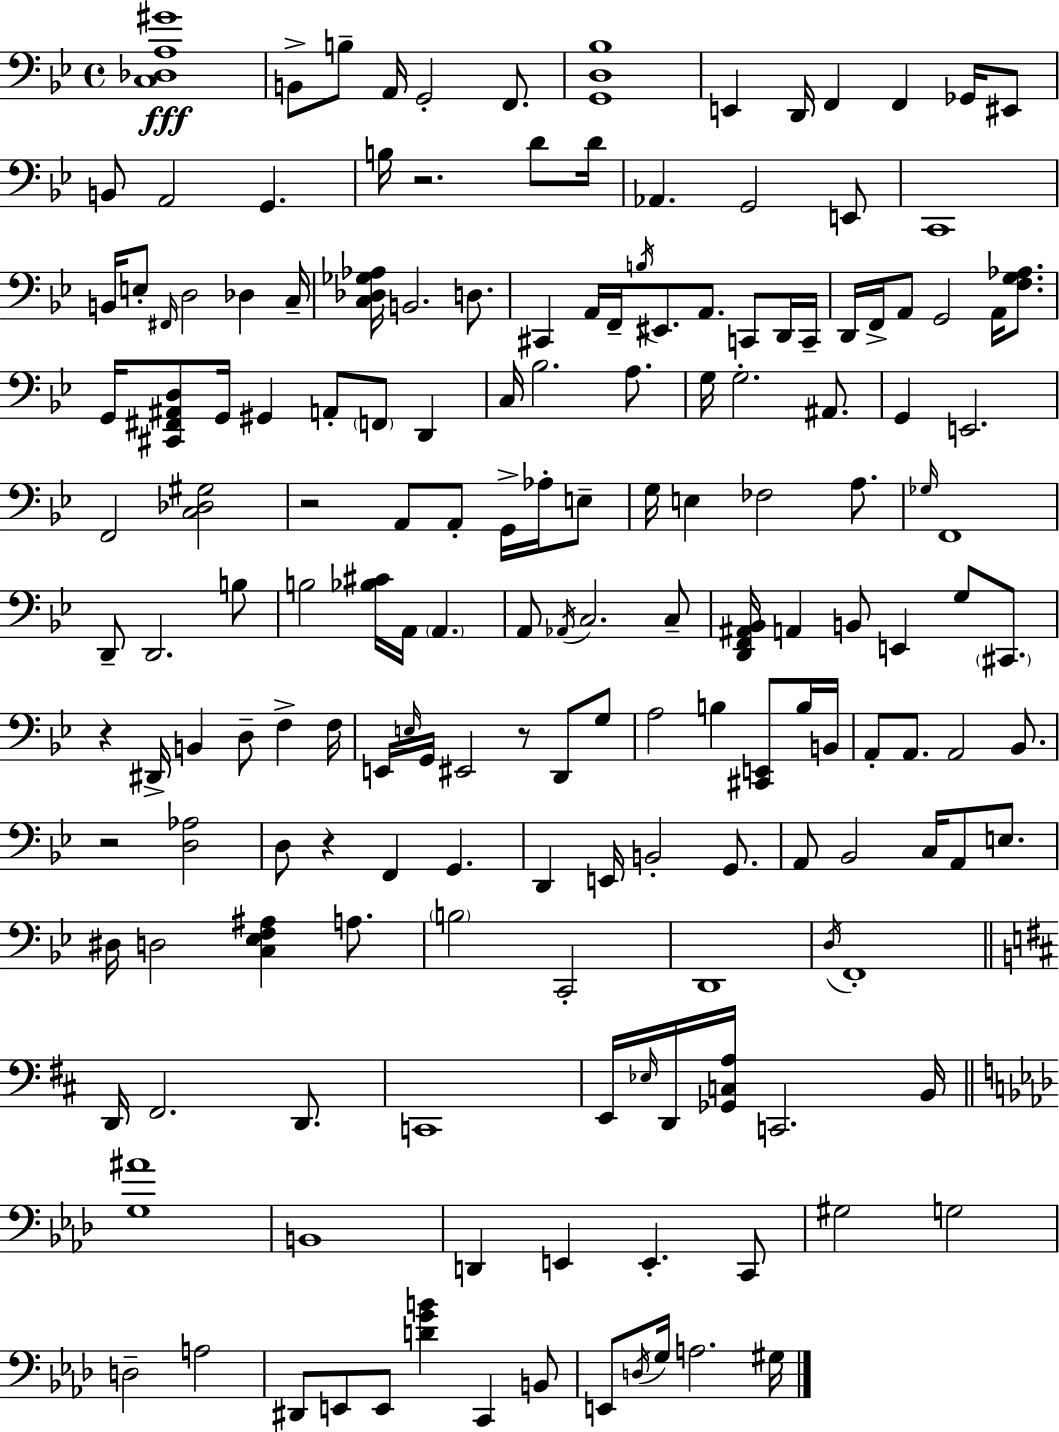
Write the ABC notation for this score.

X:1
T:
M:C
L:1/8
K:Gm clef=bass
!fff![C,_D,A,^G]8 | !accent!=B,, !tenuto!=B, A,,/2 .G,,4 F,,3/2 | [G,,D,B,]8 | =E,,2 D,,/2 F,,2 F,,2 _G,,/2 ^E,, |
=B,, A,,4 G,,3 | =B,/2 z6 D D/2 | _A,,3 G,,4 =E,, | C,,8 |
=B,,/2 .=E, {^F,,/2} D,4 _D,2 !tenuto!C,/2 | [C,_D,_G,_A,]/2 =B,,6 =D,3/2 | ^C,,2 A,,/2 !tenuto!F,,/2 {/=B,/2} ^E,,3/2 A,,3/2 =C,, D,,/2 !tenuto!=C,,/2 | D,,/2 !accent!F,,/2 A,, G,,4 A,,/2 [F,G,_A,]3/2 |
G,,/2 [^C,,^F,,^A,,D,] G,,/2 ^G,,2 .=A,, =F,, D,,2 | C,/2 B,6 A,3/2 | G,/2 .G,6 ^A,,3/2 | G,,2 =E,,6 |
F,,4 [C,_D,^G,]4 | z4 A,, .A,, !accent!G,,/2 ._A,/2 !tenuto!=E, | G,/2 =E,2 _F,4 A,3/2 | {_G,/2} F,,8 |
!tenuto!D,, D,,6 =B, | =B,4 [_B,^C]/2 A,,/2 A,,3 | A,, {/_A,,/2} C,6 !tenuto!C, | [D,,F,,^A,,B,,]/2 =A,,2 =B,, =E,,2 G, ^C,,3/2 |
z2 !accent!^D,,/2 =B,,2 !tenuto!=D, !accent!F,2 F,/2 | =E,,/2 {=E,/2} G,,/2 ^E,,4 z D,, G, | A,4 =B,2 [^C,,=E,,] =B,/2 =B,,/2 | .A,, A,,3/2 A,,4 B,,3/2 |
z4 [D,_A,]4 | D, z2 F,,2 G,,3 | D,,2 =E,,/2 .=B,,4 G,,3/2 | A,, B,,4 C,/2 A,, =E,3/2 |
^D,/2 =D,4 [C,E,F,^A,]2 =A,3/2 | =B,4 .C,,4 | D,,8 | {/D,/2} .F,,8 ||
K:D clef=bass
D,,/2 F,,6 D,,3/2 | =C,,8 | E,,/2 {_E,/2} D,,/2 [_G,,=C,A,]/2 =C,,6 B,,/2 ||
K:Fm clef=bass
[G,^A]8 | =B,,8 | =D,,2 =E,,2 .=E,,3 C,, | ^G,4 =G,4 |
!tenuto!=D,4 =A,4 | ^D,, =E,, =E,, [=DG=B]2 C,,2 =B,, | =E,, {/=D,/2} G,/2 =A,6 ^G,/2 |]